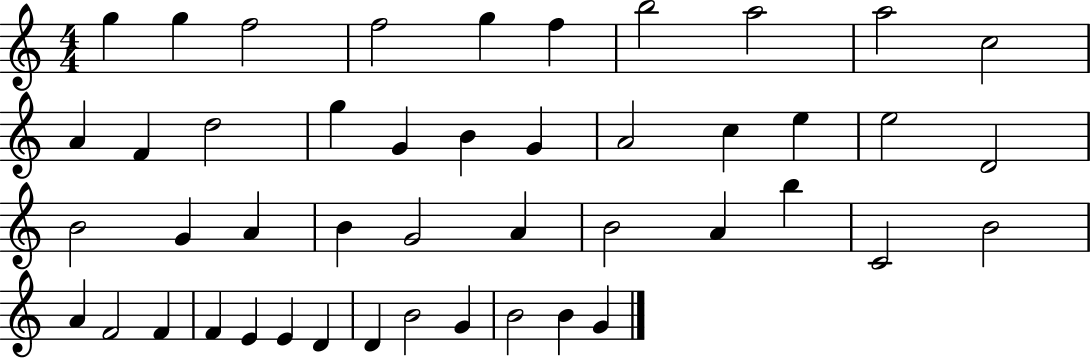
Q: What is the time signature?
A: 4/4